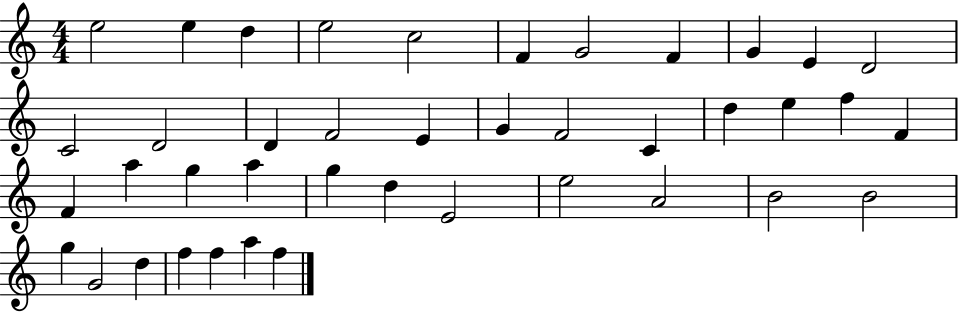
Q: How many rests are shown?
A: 0